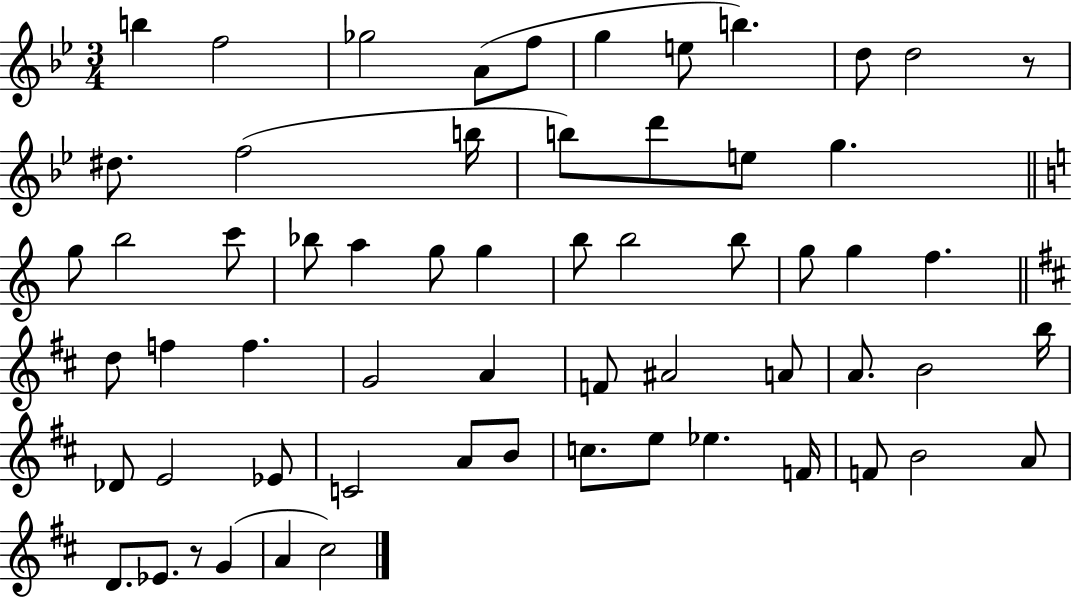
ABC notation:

X:1
T:
M:3/4
L:1/8
K:Bb
=b2 f4 | _g4 (A f | g2 =e =b3) | d d4 z |
^d3/2 (f4 =b/2 | =b) d' =e g3 ||
K:C
g b4 c' | _b a2 g g2 | b b4 b | g g2 f3 ||
K:D
d =f2 =f3 | G4 A2 | =F ^A4 =A | A3/2 B4 b/2 |
_D E4 _E | =C4 A B | =c3/2 e _e3 =F/2 | =F B4 A |
D3/2 _E3/2 z (G2 | A2 c4) |]